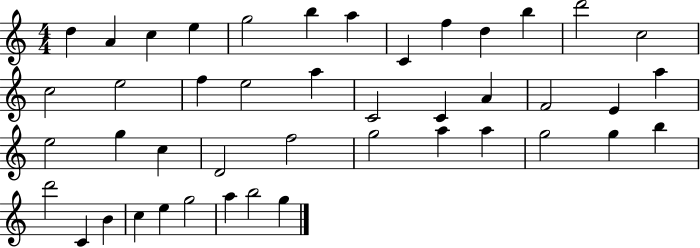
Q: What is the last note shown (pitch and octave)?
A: G5